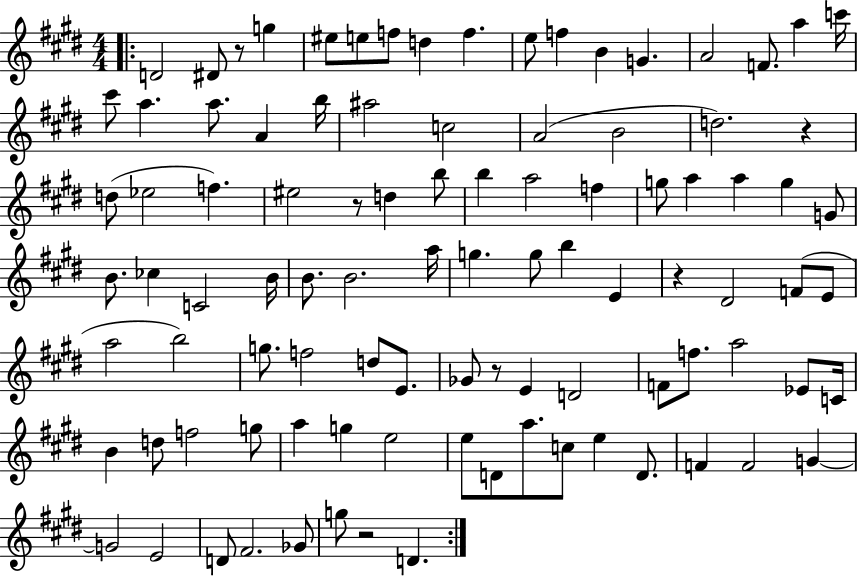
{
  \clef treble
  \numericTimeSignature
  \time 4/4
  \key e \major
  \repeat volta 2 { \bar ".|:" d'2 dis'8 r8 g''4 | eis''8 e''8 f''8 d''4 f''4. | e''8 f''4 b'4 g'4. | a'2 f'8. a''4 c'''16 | \break cis'''8 a''4. a''8. a'4 b''16 | ais''2 c''2 | a'2( b'2 | d''2.) r4 | \break d''8( ees''2 f''4.) | eis''2 r8 d''4 b''8 | b''4 a''2 f''4 | g''8 a''4 a''4 g''4 g'8 | \break b'8. ces''4 c'2 b'16 | b'8. b'2. a''16 | g''4. g''8 b''4 e'4 | r4 dis'2 f'8( e'8 | \break a''2 b''2) | g''8. f''2 d''8 e'8. | ges'8 r8 e'4 d'2 | f'8 f''8. a''2 ees'8 c'16 | \break b'4 d''8 f''2 g''8 | a''4 g''4 e''2 | e''8 d'8 a''8. c''8 e''4 d'8. | f'4 f'2 g'4~ | \break g'2 e'2 | d'8 fis'2. ges'8 | g''8 r2 d'4. | }
}